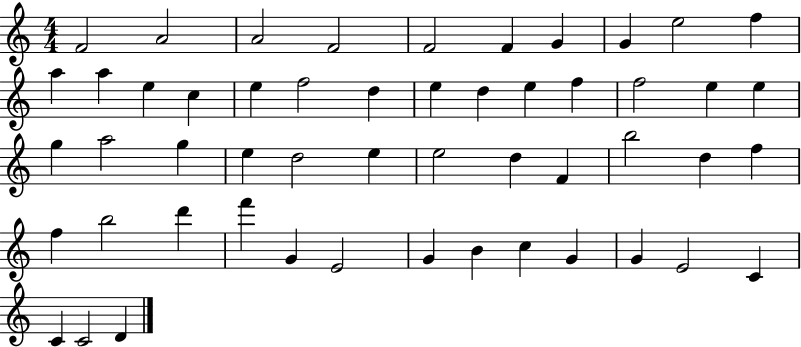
{
  \clef treble
  \numericTimeSignature
  \time 4/4
  \key c \major
  f'2 a'2 | a'2 f'2 | f'2 f'4 g'4 | g'4 e''2 f''4 | \break a''4 a''4 e''4 c''4 | e''4 f''2 d''4 | e''4 d''4 e''4 f''4 | f''2 e''4 e''4 | \break g''4 a''2 g''4 | e''4 d''2 e''4 | e''2 d''4 f'4 | b''2 d''4 f''4 | \break f''4 b''2 d'''4 | f'''4 g'4 e'2 | g'4 b'4 c''4 g'4 | g'4 e'2 c'4 | \break c'4 c'2 d'4 | \bar "|."
}